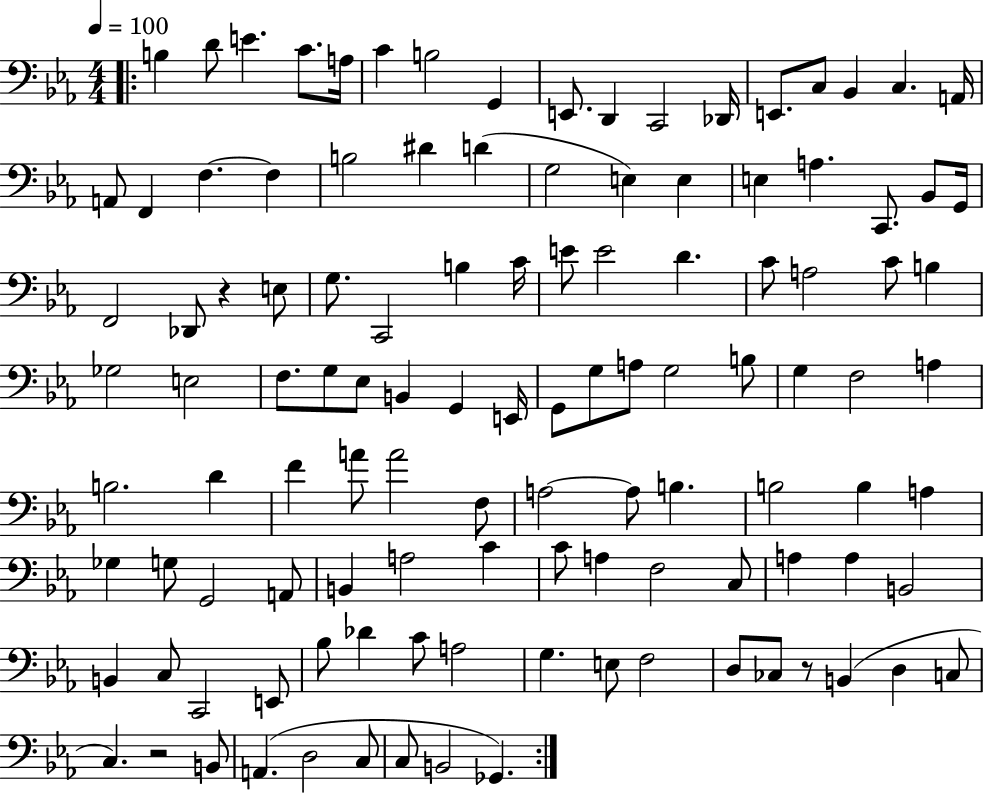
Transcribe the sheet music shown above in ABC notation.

X:1
T:
M:4/4
L:1/8
Q:1/4=100
K:Eb clef=bass
|: =B,2 D =E3 C3/2 =A,/2 | C2 =B,4 G,,2 | =E,,3/2 D,,2 C,,4 _D,,/2 | =E,,3/2 C, B,,2 C,3 =A,,/2 |
=A,, F,,2 F,3- F,2 | =B,4 ^D2 (=D2 | G,4 =E,2) =E,2 | =E,2 =A,3 C,,3/2 B,, G,,/2 |
F,,4 _D,, z2 =E, | G,3/2 C,,4 =B,2 C/2 | =E =E4 D3 | C =A,4 C =B,2 |
_G,4 =E,4 | F,3/2 G, E, =B,,2 G,,2 =E,,/2 | G,, G, =A, G,4 =B, | G,2 F,4 =A,2 |
=B,6 D2 | F2 =A =A4 F, | =A,4- =A, =B,3 | =B,4 =B,2 =A,2 |
_G,2 =G, =G,,4 =A,, | =B,,2 =A,4 C2 | C =A,2 F,4 C, | =A,2 =A,2 =B,,4 |
=B,,2 C, C,,4 =E,, | B, _D2 C =A,4 | G,3 =E, F,4 | D, _C, z (=B,,2 D,2 =C, |
C,3) z4 =B,, | (=A,,3 D,4 C, | C, =B,,4 _G,,3) :|